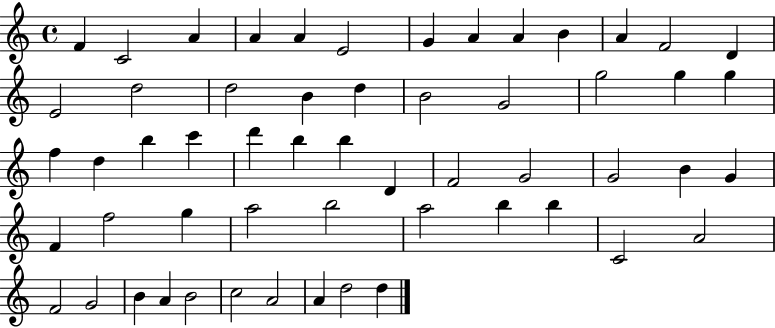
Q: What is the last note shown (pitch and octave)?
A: D5